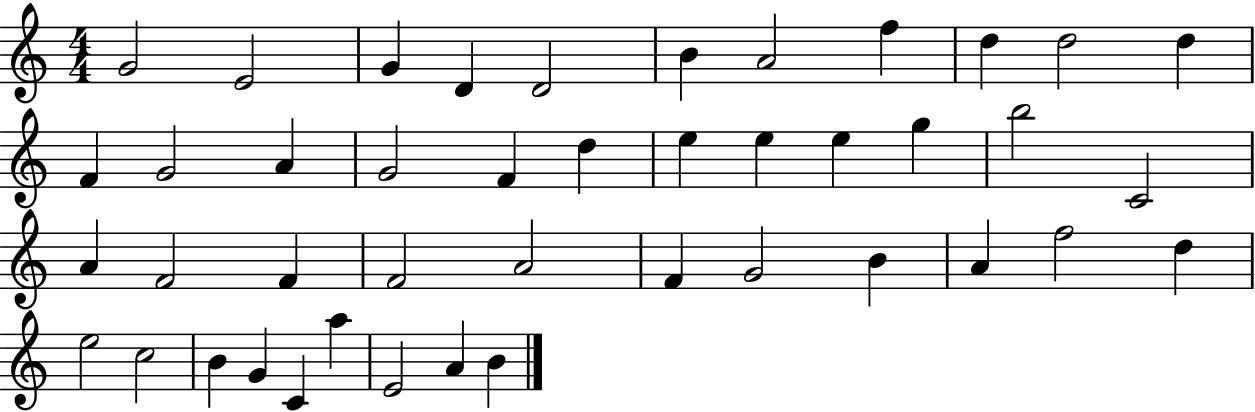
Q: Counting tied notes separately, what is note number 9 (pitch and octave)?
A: D5